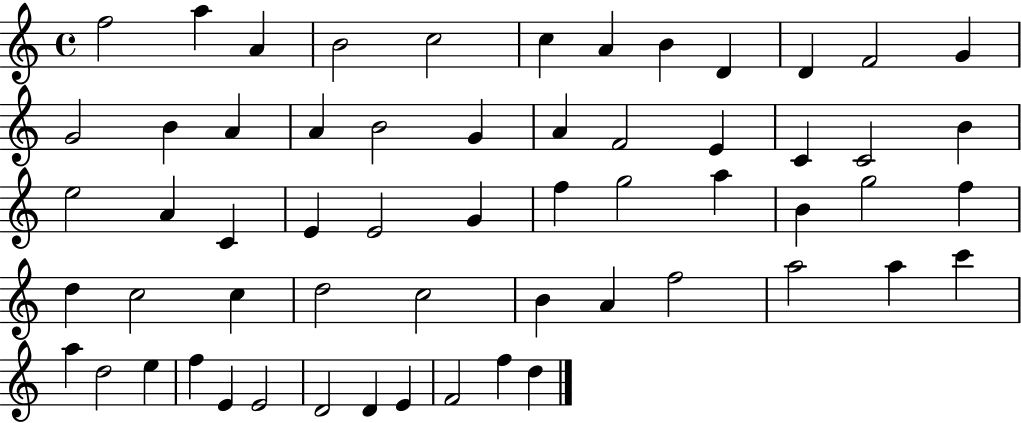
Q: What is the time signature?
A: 4/4